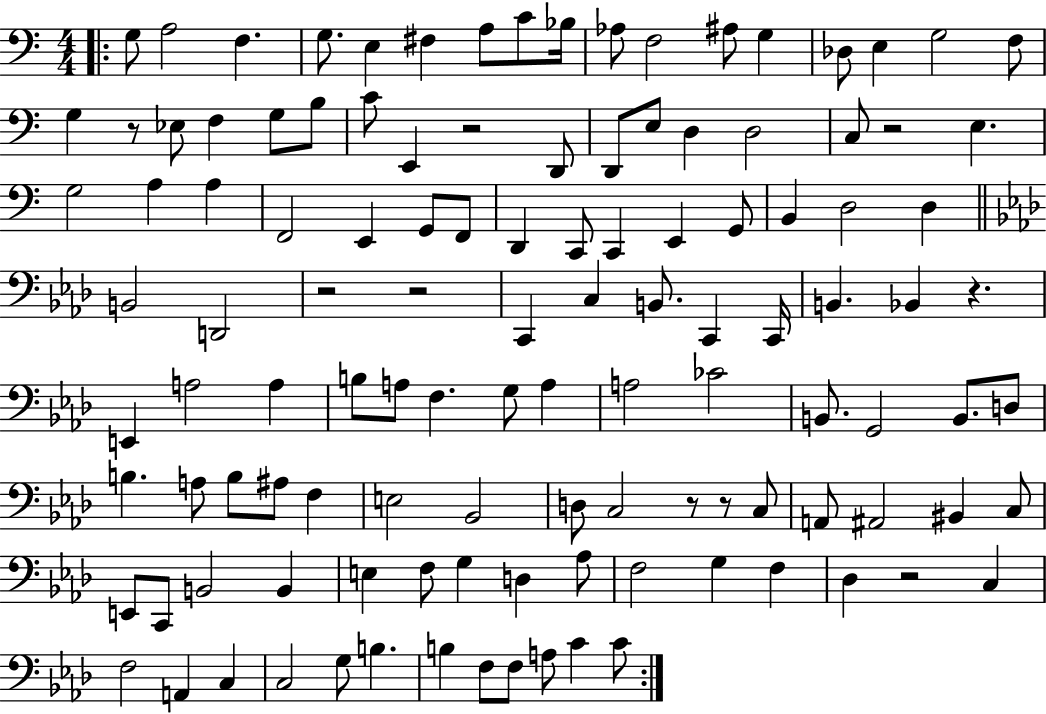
{
  \clef bass
  \numericTimeSignature
  \time 4/4
  \key c \major
  \repeat volta 2 { \bar ".|:" g8 a2 f4. | g8. e4 fis4 a8 c'8 bes16 | aes8 f2 ais8 g4 | des8 e4 g2 f8 | \break g4 r8 ees8 f4 g8 b8 | c'8 e,4 r2 d,8 | d,8 e8 d4 d2 | c8 r2 e4. | \break g2 a4 a4 | f,2 e,4 g,8 f,8 | d,4 c,8 c,4 e,4 g,8 | b,4 d2 d4 | \break \bar "||" \break \key aes \major b,2 d,2 | r2 r2 | c,4 c4 b,8. c,4 c,16 | b,4. bes,4 r4. | \break e,4 a2 a4 | b8 a8 f4. g8 a4 | a2 ces'2 | b,8. g,2 b,8. d8 | \break b4. a8 b8 ais8 f4 | e2 bes,2 | d8 c2 r8 r8 c8 | a,8 ais,2 bis,4 c8 | \break e,8 c,8 b,2 b,4 | e4 f8 g4 d4 aes8 | f2 g4 f4 | des4 r2 c4 | \break f2 a,4 c4 | c2 g8 b4. | b4 f8 f8 a8 c'4 c'8 | }
}